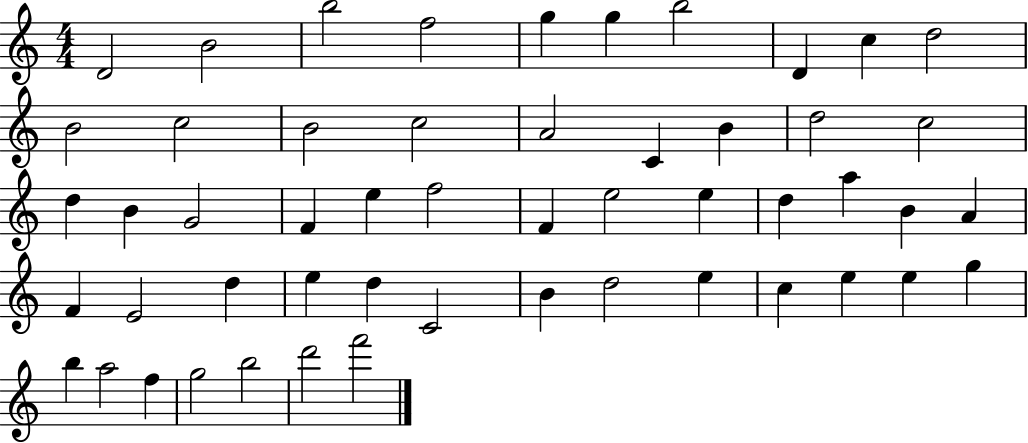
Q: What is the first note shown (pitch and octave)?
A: D4